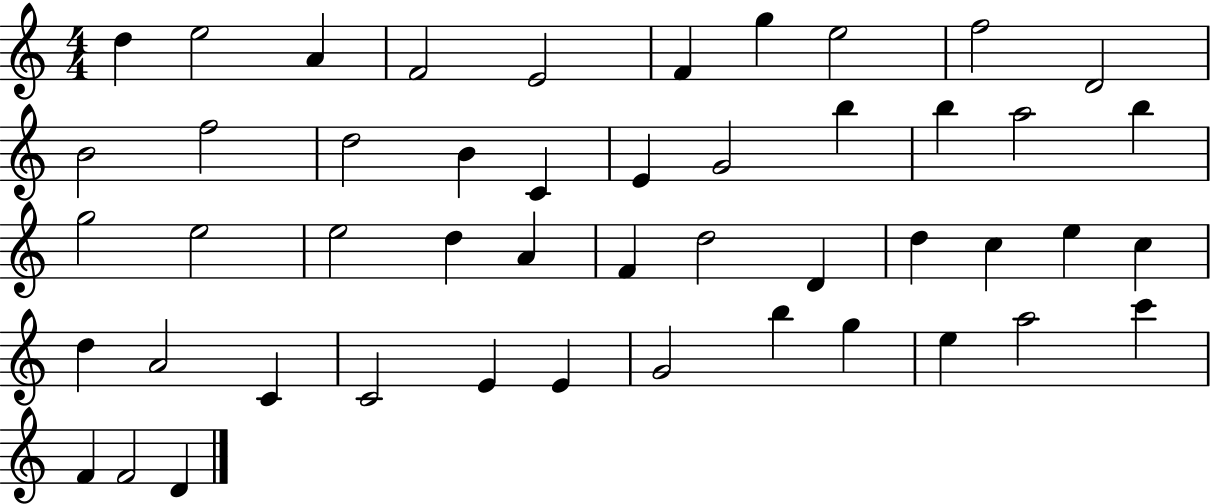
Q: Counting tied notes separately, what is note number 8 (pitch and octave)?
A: E5